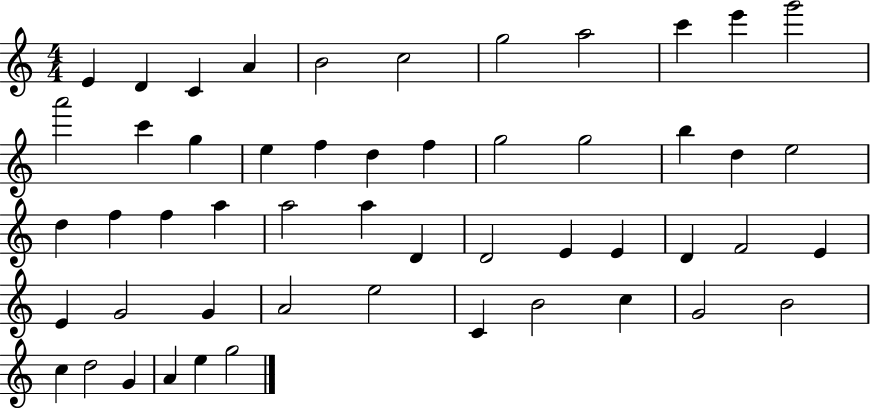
{
  \clef treble
  \numericTimeSignature
  \time 4/4
  \key c \major
  e'4 d'4 c'4 a'4 | b'2 c''2 | g''2 a''2 | c'''4 e'''4 g'''2 | \break a'''2 c'''4 g''4 | e''4 f''4 d''4 f''4 | g''2 g''2 | b''4 d''4 e''2 | \break d''4 f''4 f''4 a''4 | a''2 a''4 d'4 | d'2 e'4 e'4 | d'4 f'2 e'4 | \break e'4 g'2 g'4 | a'2 e''2 | c'4 b'2 c''4 | g'2 b'2 | \break c''4 d''2 g'4 | a'4 e''4 g''2 | \bar "|."
}